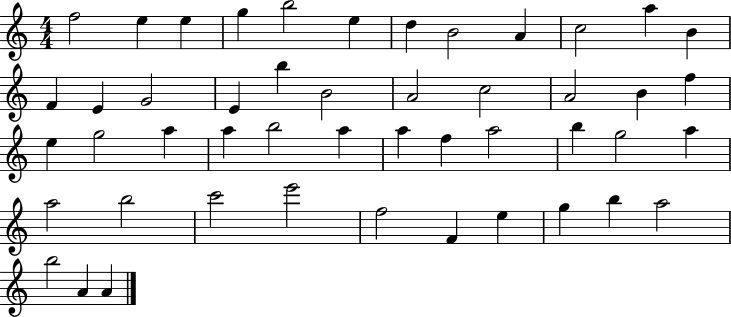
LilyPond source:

{
  \clef treble
  \numericTimeSignature
  \time 4/4
  \key c \major
  f''2 e''4 e''4 | g''4 b''2 e''4 | d''4 b'2 a'4 | c''2 a''4 b'4 | \break f'4 e'4 g'2 | e'4 b''4 b'2 | a'2 c''2 | a'2 b'4 f''4 | \break e''4 g''2 a''4 | a''4 b''2 a''4 | a''4 f''4 a''2 | b''4 g''2 a''4 | \break a''2 b''2 | c'''2 e'''2 | f''2 f'4 e''4 | g''4 b''4 a''2 | \break b''2 a'4 a'4 | \bar "|."
}